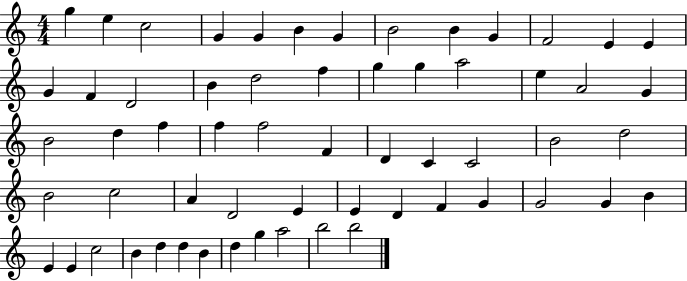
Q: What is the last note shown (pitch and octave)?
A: B5